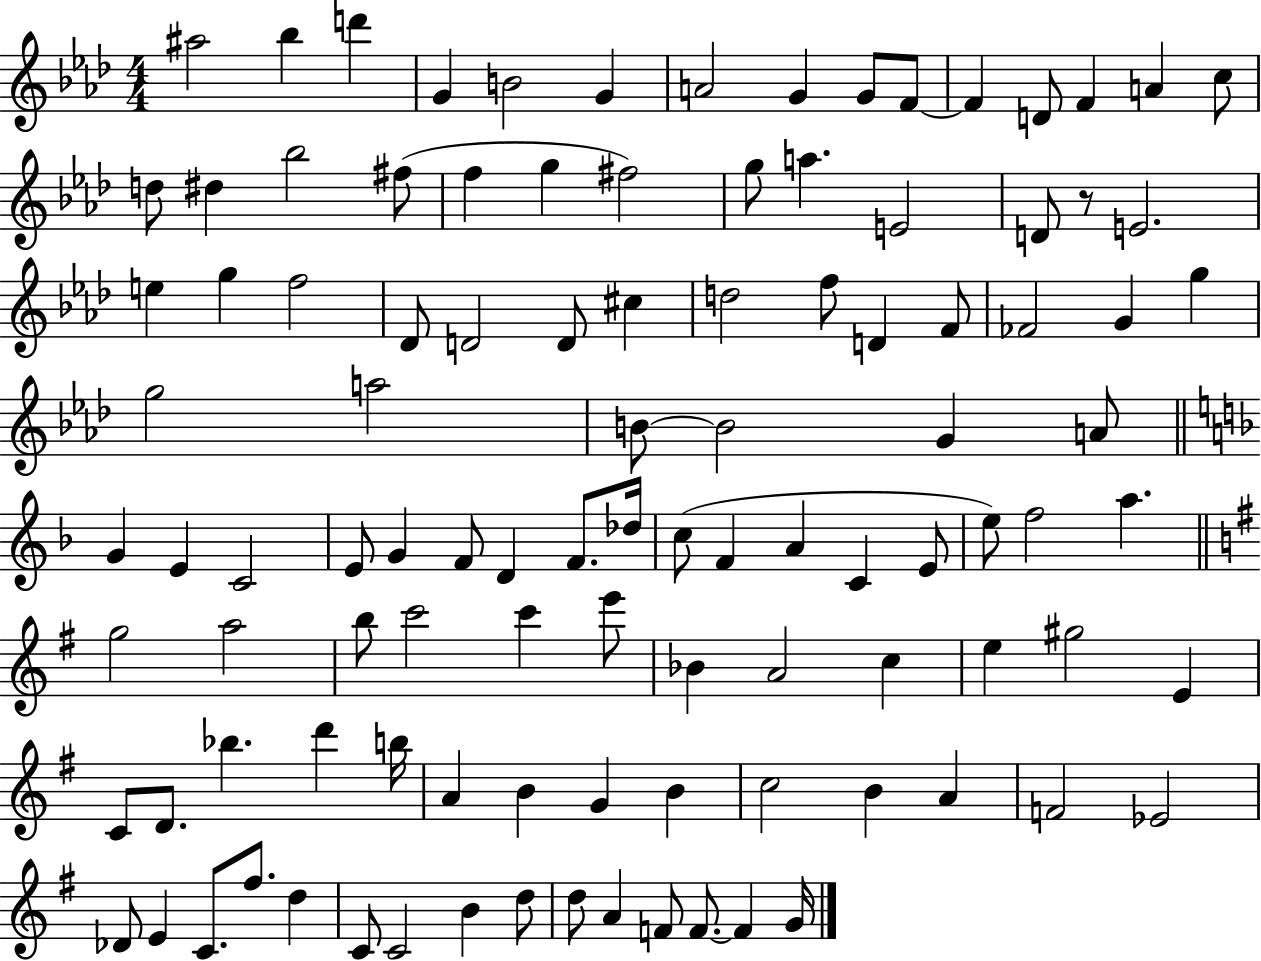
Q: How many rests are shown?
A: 1